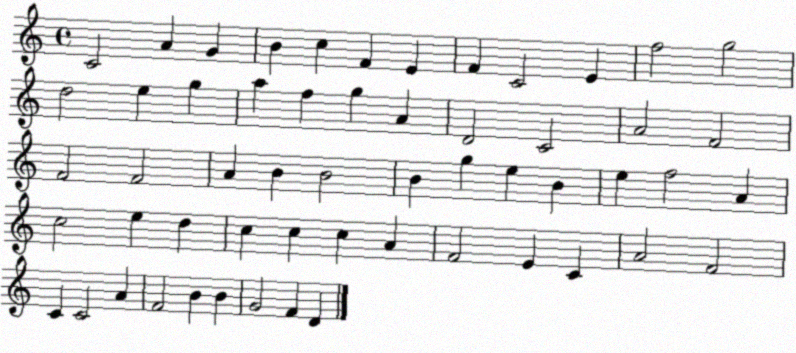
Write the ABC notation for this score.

X:1
T:
M:C
L:1/8
K:C
C4 A2 G2 | B2 c2 F2 E2 | F2 C4 E2 | f4 g4 |
d4 e2 g2 | a2 f2 g2 A2 | D4 C4 | A4 F4 |
F4 F4 | A2 B2 B4 | B2 g2 e2 B2 | e2 f4 A2 |
c4 e2 d2 | c2 c2 c2 A2 | F4 E2 C2 | A4 F4 |
C2 C4 A2 | F4 B2 B2 | G4 F2 D2 |]